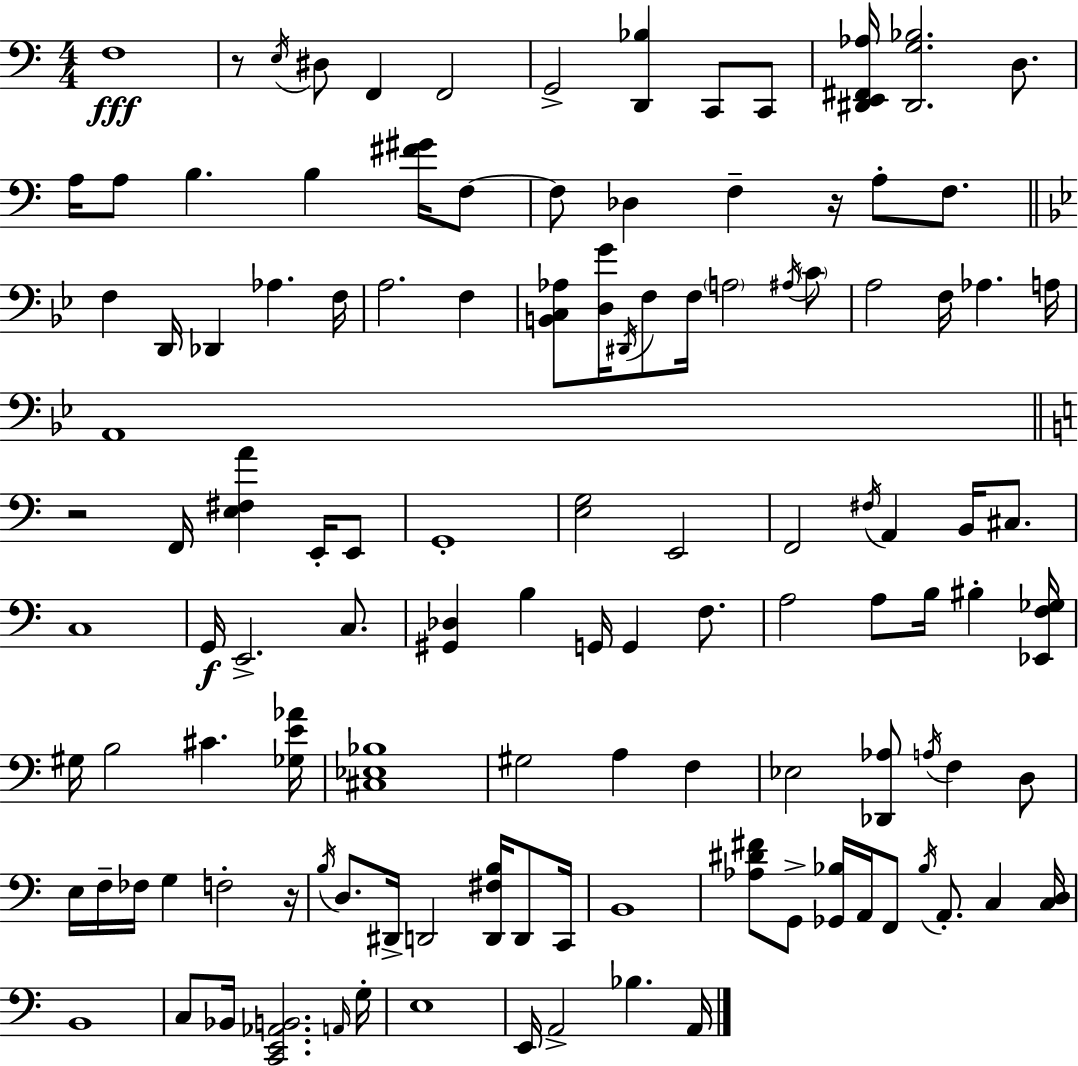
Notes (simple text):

F3/w R/e {E3/s} D#3/e F2/q F2/h G2/h [D2,Bb3]/q C2/e C2/e [D#2,E2,F#2,Ab3]/s [D#2,G3,Bb3]/h. D3/e. A3/s A3/e B3/q. B3/q [F#4,G#4]/s F3/e F3/e Db3/q F3/q R/s A3/e F3/e. F3/q D2/s Db2/q Ab3/q. F3/s A3/h. F3/q [B2,C3,Ab3]/e [D3,G4]/s {D#2/s} F3/e F3/s A3/h {A#3/s} C4/e A3/h F3/s Ab3/q. A3/s A2/w R/h F2/s [E3,F#3,A4]/q E2/s E2/e G2/w [E3,G3]/h E2/h F2/h {F#3/s} A2/q B2/s C#3/e. C3/w G2/s E2/h. C3/e. [G#2,Db3]/q B3/q G2/s G2/q F3/e. A3/h A3/e B3/s B#3/q [Eb2,F3,Gb3]/s G#3/s B3/h C#4/q. [Gb3,E4,Ab4]/s [C#3,Eb3,Bb3]/w G#3/h A3/q F3/q Eb3/h [Db2,Ab3]/e {A3/s} F3/q D3/e E3/s F3/s Fb3/s G3/q F3/h R/s {B3/s} D3/e. D#2/s D2/h [D2,F#3,B3]/s D2/e C2/s B2/w [Ab3,D#4,F#4]/e G2/e [Gb2,Bb3]/s A2/s F2/e {Bb3/s} A2/e. C3/q [C3,D3]/s B2/w C3/e Bb2/s [C2,E2,Ab2,B2]/h. {A2/s} G3/s E3/w E2/s A2/h Bb3/q. A2/s